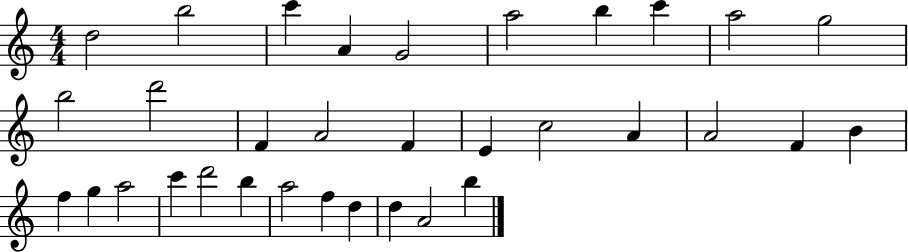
X:1
T:
M:4/4
L:1/8
K:C
d4 b4 | c'2 A2 G4 | a4 b2 c'2 | a4 g4 |
b4 d'4 | F2 A4 F2 | E2 c4 A2 | A4 F2 B2 |
f2 g2 a4 | c'2 d'4 b2 | a4 f2 d2 | d2 A4 b2 |]